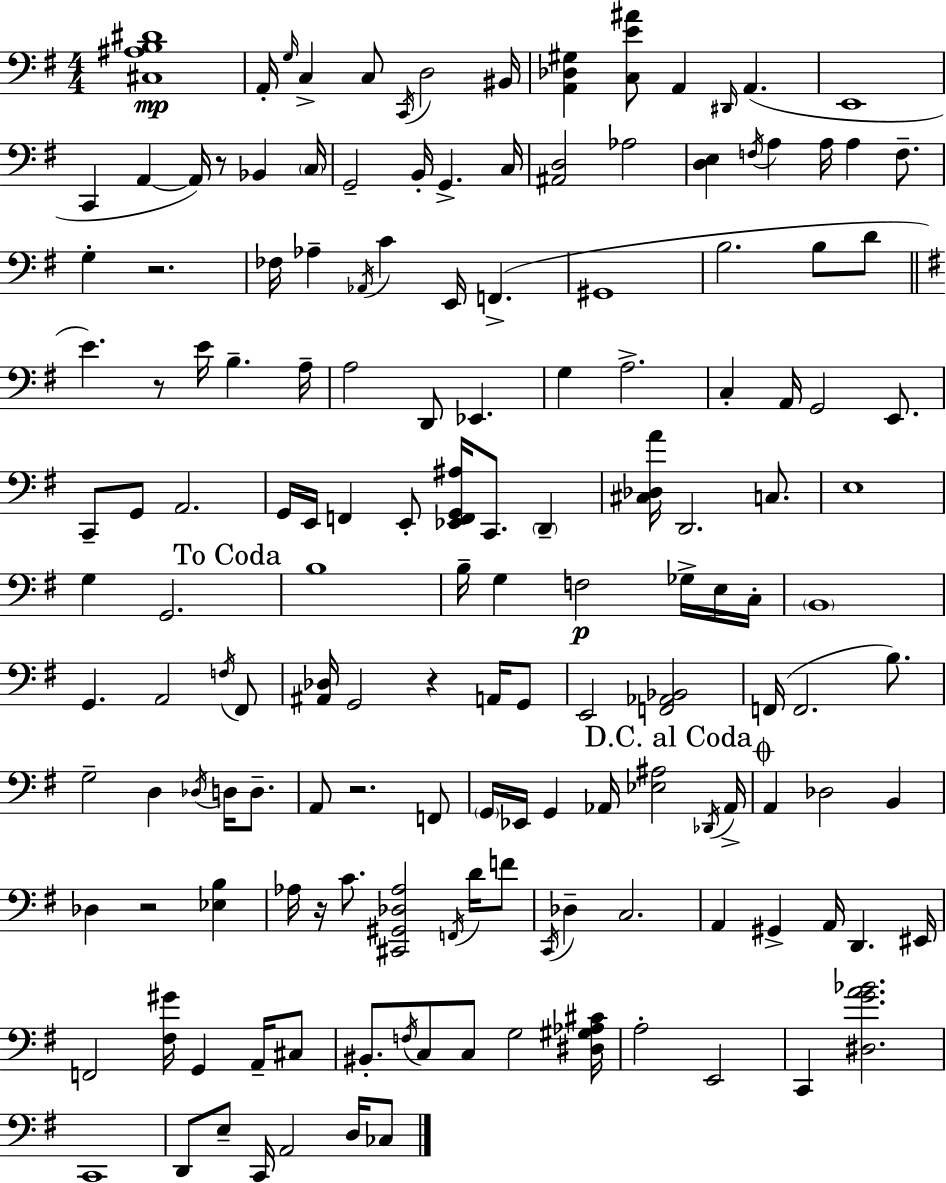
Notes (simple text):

[C#3,A#3,B3,D#4]/w A2/s {G3/s} C3/q C3/e {C2/s} D3/h B#2/s [A2,Db3,G#3]/q [C3,E4,A#4]/e A2/q {D#2/s} A2/q. E2/w C2/q A2/q A2/s R/e Bb2/q C3/s G2/h B2/s G2/q. C3/s [A#2,D3]/h Ab3/h [D3,E3]/q {F3/s} A3/q A3/s A3/q F3/e. G3/q R/h. Fb3/s Ab3/q {Ab2/s} C4/q E2/s F2/q. G#2/w B3/h. B3/e D4/e E4/q. R/e E4/s B3/q. A3/s A3/h D2/e Eb2/q. G3/q A3/h. C3/q A2/s G2/h E2/e. C2/e G2/e A2/h. G2/s E2/s F2/q E2/e [Eb2,F2,G2,A#3]/s C2/e. D2/q [C#3,Db3,A4]/s D2/h. C3/e. E3/w G3/q G2/h. B3/w B3/s G3/q F3/h Gb3/s E3/s C3/s B2/w G2/q. A2/h {F3/s} F#2/e [A#2,Db3]/s G2/h R/q A2/s G2/e E2/h [F2,Ab2,Bb2]/h F2/s F2/h. B3/e. G3/h D3/q {Db3/s} D3/s D3/e. A2/e R/h. F2/e G2/s Eb2/s G2/q Ab2/s [Eb3,A#3]/h {Db2/s} Ab2/s A2/q Db3/h B2/q Db3/q R/h [Eb3,B3]/q Ab3/s R/s C4/e. [C#2,G#2,Db3,Ab3]/h {F2/s} D4/s F4/e {C2/s} Db3/q C3/h. A2/q G#2/q A2/s D2/q. E#2/s F2/h [F#3,G#4]/s G2/q A2/s C#3/e B#2/e. {F3/s} C3/e C3/e G3/h [D#3,G#3,Ab3,C#4]/s A3/h E2/h C2/q [D#3,G4,A4,Bb4]/h. C2/w D2/e E3/e C2/s A2/h D3/s Cb3/e